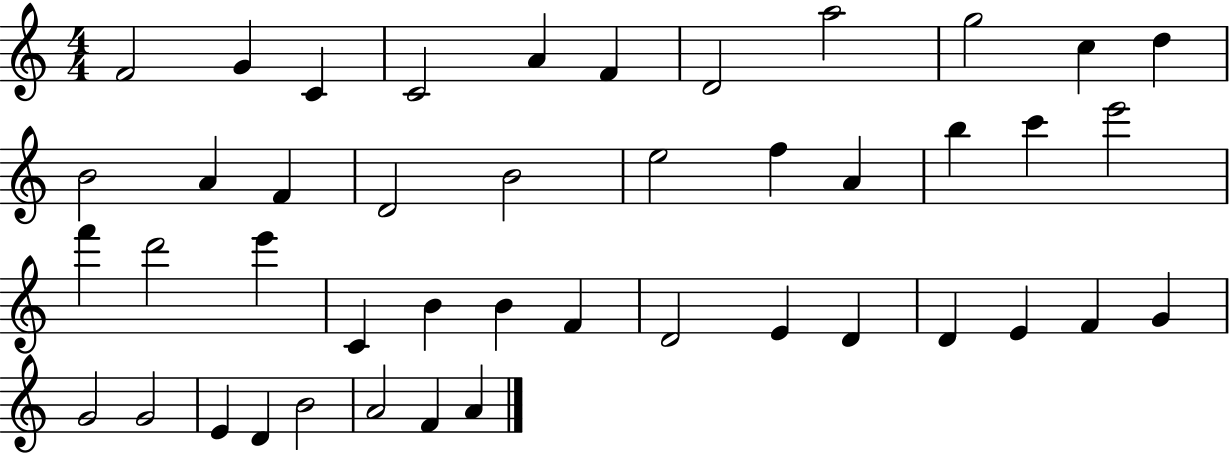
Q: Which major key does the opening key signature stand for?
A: C major